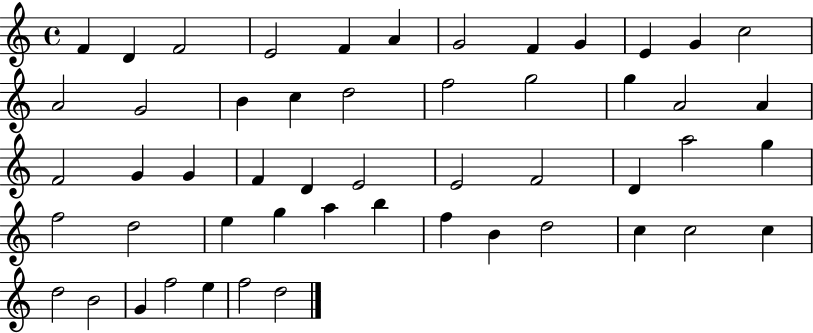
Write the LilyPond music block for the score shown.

{
  \clef treble
  \time 4/4
  \defaultTimeSignature
  \key c \major
  f'4 d'4 f'2 | e'2 f'4 a'4 | g'2 f'4 g'4 | e'4 g'4 c''2 | \break a'2 g'2 | b'4 c''4 d''2 | f''2 g''2 | g''4 a'2 a'4 | \break f'2 g'4 g'4 | f'4 d'4 e'2 | e'2 f'2 | d'4 a''2 g''4 | \break f''2 d''2 | e''4 g''4 a''4 b''4 | f''4 b'4 d''2 | c''4 c''2 c''4 | \break d''2 b'2 | g'4 f''2 e''4 | f''2 d''2 | \bar "|."
}